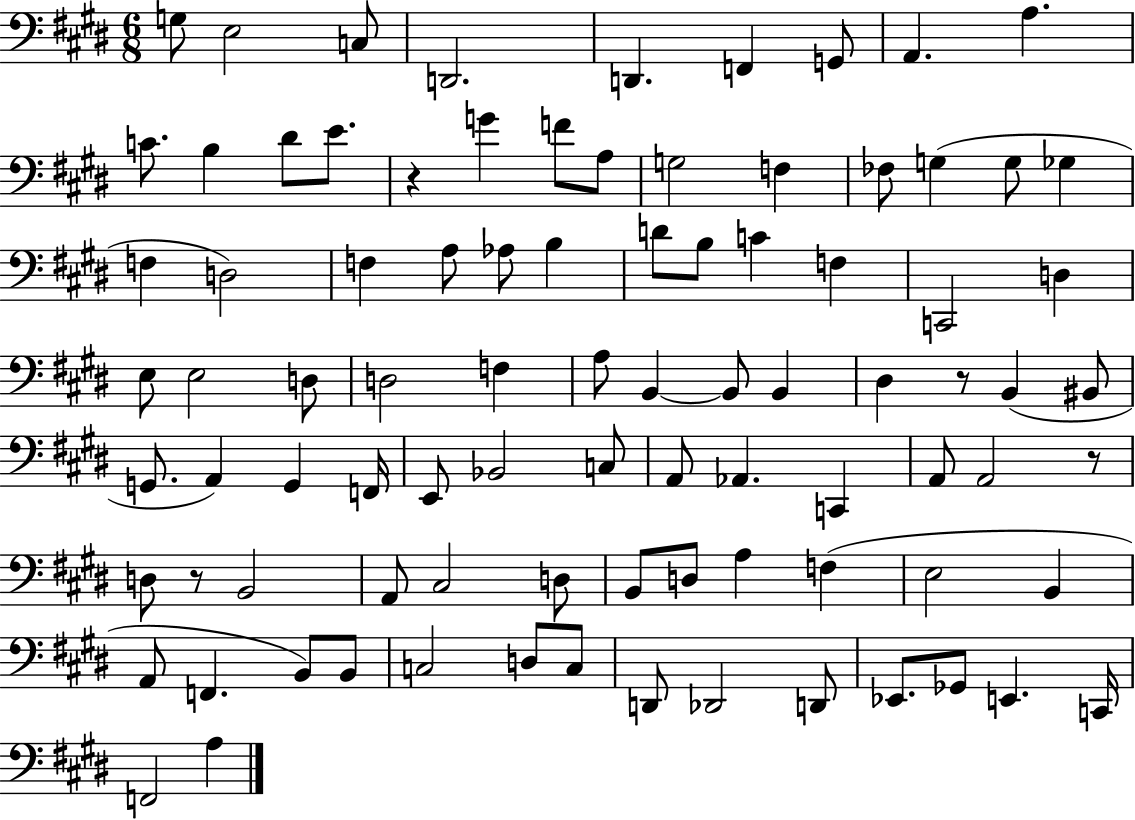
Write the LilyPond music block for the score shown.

{
  \clef bass
  \numericTimeSignature
  \time 6/8
  \key e \major
  g8 e2 c8 | d,2. | d,4. f,4 g,8 | a,4. a4. | \break c'8. b4 dis'8 e'8. | r4 g'4 f'8 a8 | g2 f4 | fes8 g4( g8 ges4 | \break f4 d2) | f4 a8 aes8 b4 | d'8 b8 c'4 f4 | c,2 d4 | \break e8 e2 d8 | d2 f4 | a8 b,4~ b,8 b,4 | dis4 r8 b,4( bis,8 | \break g,8. a,4) g,4 f,16 | e,8 bes,2 c8 | a,8 aes,4. c,4 | a,8 a,2 r8 | \break d8 r8 b,2 | a,8 cis2 d8 | b,8 d8 a4 f4( | e2 b,4 | \break a,8 f,4. b,8) b,8 | c2 d8 c8 | d,8 des,2 d,8 | ees,8. ges,8 e,4. c,16 | \break f,2 a4 | \bar "|."
}